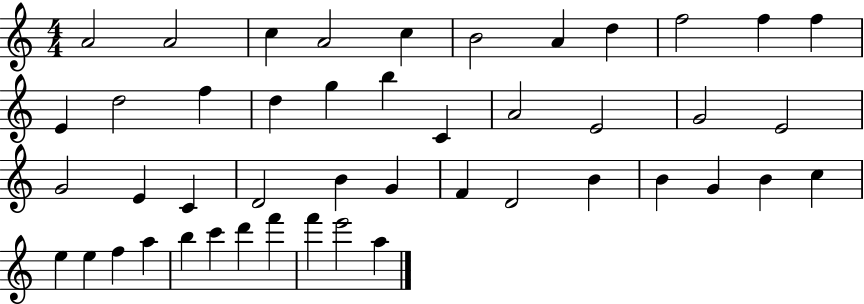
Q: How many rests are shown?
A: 0